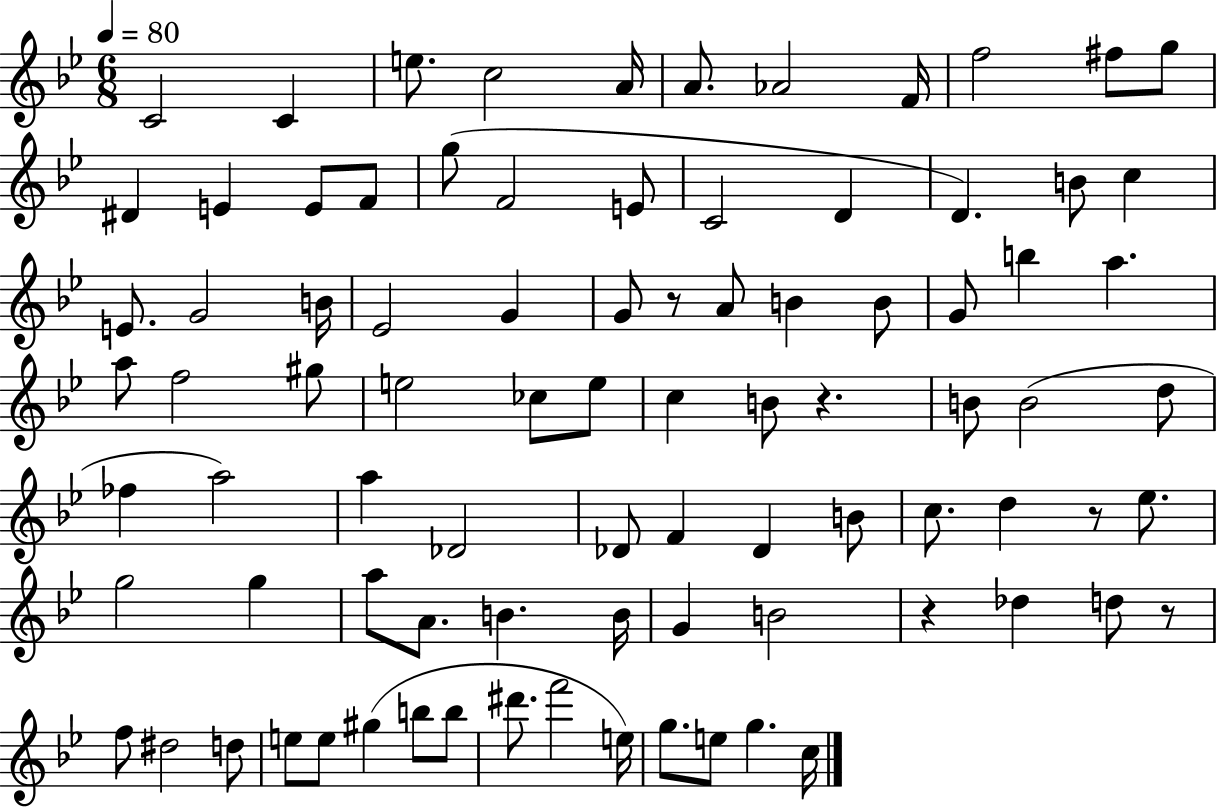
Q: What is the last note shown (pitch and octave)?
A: C5